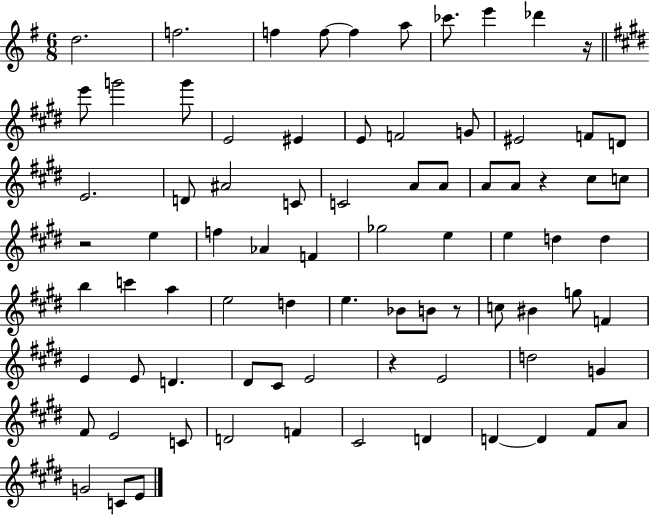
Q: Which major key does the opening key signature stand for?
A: G major